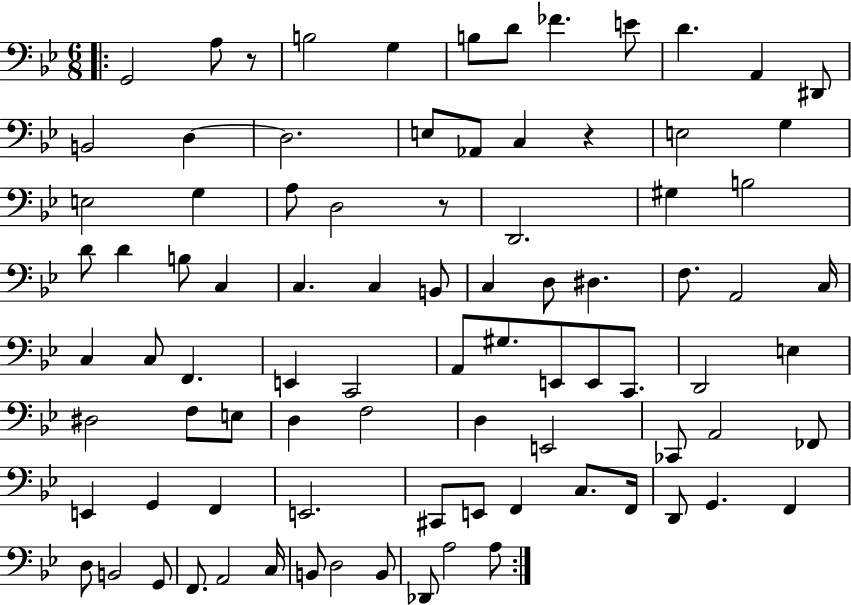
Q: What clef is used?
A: bass